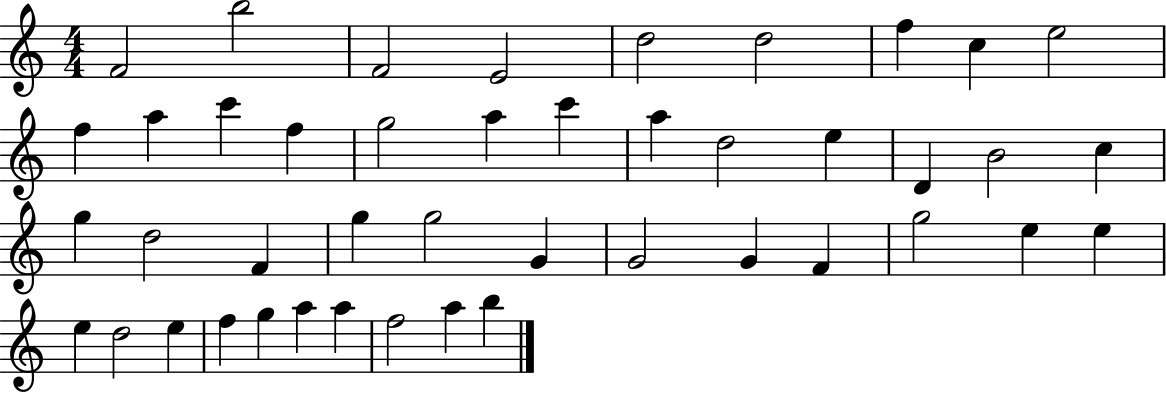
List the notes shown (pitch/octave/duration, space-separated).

F4/h B5/h F4/h E4/h D5/h D5/h F5/q C5/q E5/h F5/q A5/q C6/q F5/q G5/h A5/q C6/q A5/q D5/h E5/q D4/q B4/h C5/q G5/q D5/h F4/q G5/q G5/h G4/q G4/h G4/q F4/q G5/h E5/q E5/q E5/q D5/h E5/q F5/q G5/q A5/q A5/q F5/h A5/q B5/q